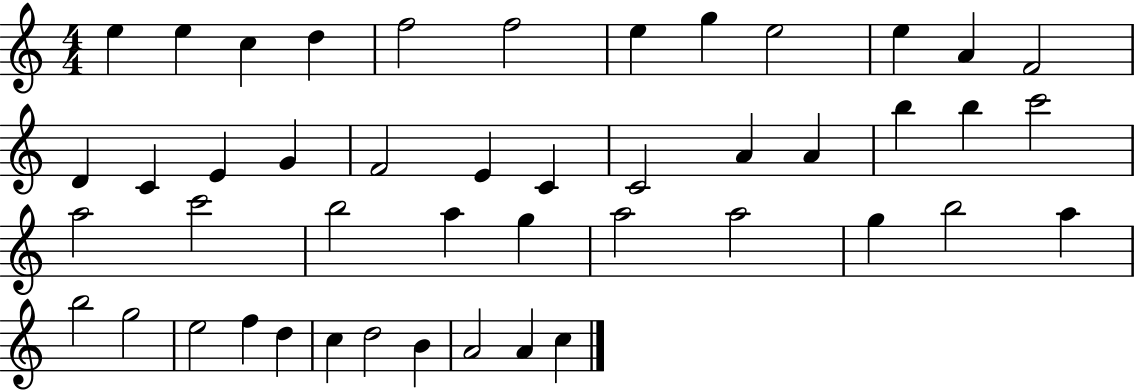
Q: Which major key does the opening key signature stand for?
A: C major